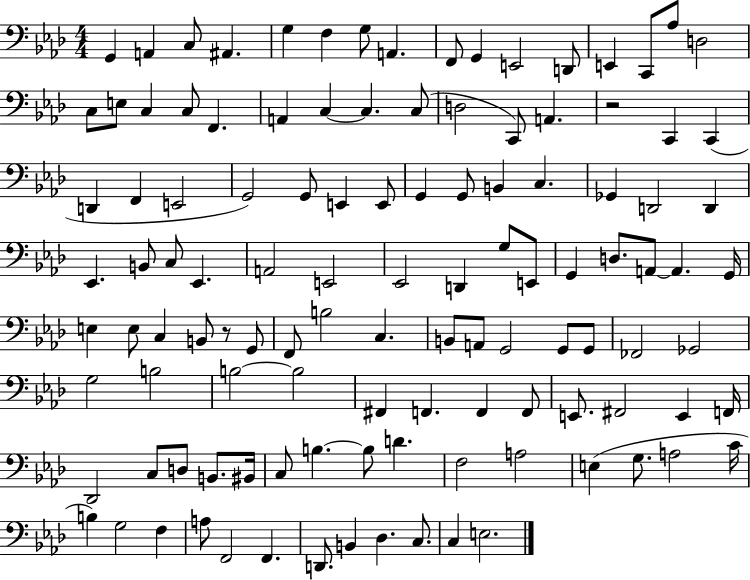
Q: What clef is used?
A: bass